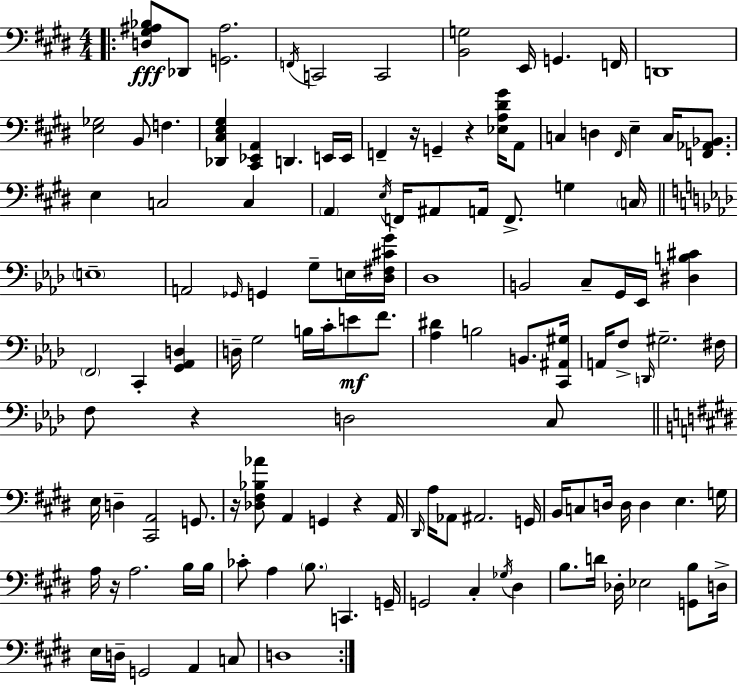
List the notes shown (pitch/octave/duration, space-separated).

[D3,G#3,A#3,Bb3]/e Db2/e [G2,A#3]/h. {F2/s} C2/h C2/h [B2,G3]/h E2/s G2/q. F2/s D2/w [E3,Gb3]/h B2/e F3/q. [Db2,C#3,E3,G#3]/q [C#2,Eb2,A2]/q D2/q. E2/s E2/s F2/q R/s G2/q R/q [Eb3,A3,D#4,G#4]/s A2/e C3/q D3/q {F#2/s} E3/q C3/s [F2,Ab2,Bb2]/e. E3/q C3/h C3/q A2/q {E3/s} F2/s A#2/e A2/s F2/e. G3/q C3/s E3/w A2/h {Gb2/s} G2/q G3/e E3/s [Db3,F#3,C#4,G4]/s Db3/w B2/h C3/e G2/s Eb2/s [D#3,B3,C#4]/q F2/h C2/q [G2,Ab2,D3]/q D3/s G3/h B3/s C4/s E4/e F4/e. [Ab3,D#4]/q B3/h B2/e. [C2,A#2,G#3]/s A2/s F3/e {D2/s} G#3/h. F#3/s F3/e R/q D3/h C3/e E3/s D3/q [C#2,A2]/h G2/e. R/s [Db3,F#3,Bb3,Ab4]/e A2/q G2/q R/q A2/s {D#2/s} A3/s Ab2/e A#2/h. G2/s B2/s C3/e D3/s D3/s D3/q E3/q. G3/s A3/s R/s A3/h. B3/s B3/s Cb4/e A3/q B3/e. C2/q. G2/s G2/h C#3/q {Gb3/s} D#3/q B3/e. D4/s Db3/s Eb3/h [G2,B3]/e D3/s E3/s D3/s G2/h A2/q C3/e D3/w